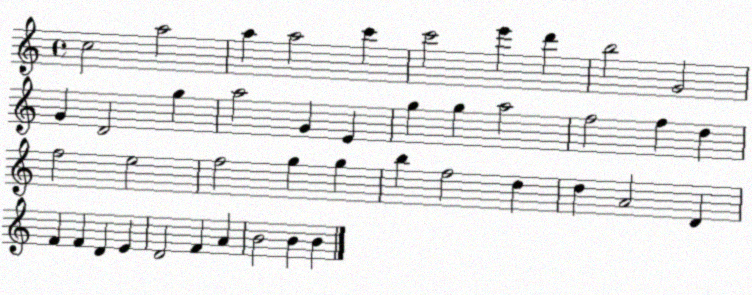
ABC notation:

X:1
T:
M:C
L:1/8
K:C
c4 a4 | a2 a4 c'2 | c'4 e'2 d'2 | b4 G4 |
G2 D4 g2 | a4 G2 E2 | g2 g2 a4 | f4 f2 d2 |
f4 e4 | f4 g2 g2 | b2 f4 d2 | d2 A4 D2 |
F2 F2 D2 E2 | D4 F2 A2 | B4 B2 B2 |]